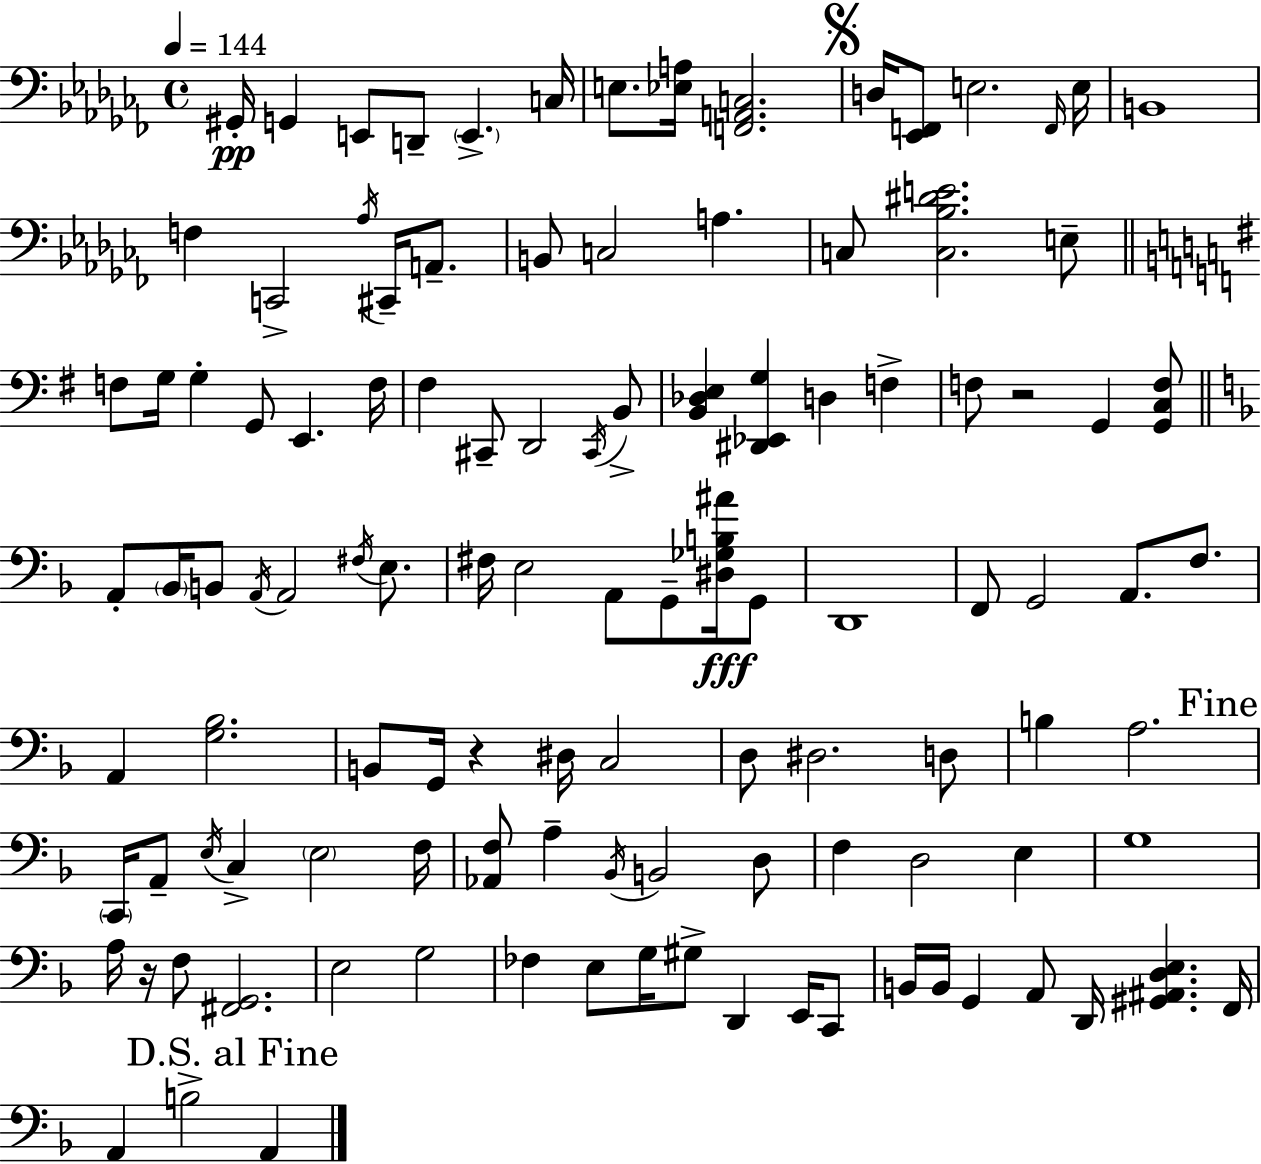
X:1
T:
M:C
L:1/8
Q:1/4=144
K:Abm clef=bass
!pp!.^G,,/2 =G,,2 =E,, !tenuto!=D,, !accent!=E,,3 =C,/2 | =E,3/2 [_E,=A,]/2 [=F,,=A,,=C,]6 !segno!| =D,/2 [E,,=F,,] =E,6 {=F,,/2} =E,/2 | =B,,8 |
=F,2 !accent!=C,,4 {/A,/2} !tenuto!^C,,/2 !tenuto!=A,,3/2 | =B,, =C,4 =A,3 | =C, [=C,B,^D=E]6 !tenuto!=E, ||
K:Em clef=bass
=F, G,/2 .G,2 G,, E,,3 =F,/2 | F,2 !tenuto!^C,, D,,4 {/^C,,/2} !accent!B,, | [B,,_D,E,]2 [^D,,_E,,G,]2 =D,2 !accent!=F,2 | =F, z4 G,,2 [G,,C,=F,] ||
K:F clef=bass
.A,, B,,/2 =B,, {/A,,/2} A,,4 {/^F,/2} E,3/2 | ^F,/2 E,4 A,, !tenuto!G,, !fff![^D,_G,=B,^A]/2 =G,, | D,,8 | F,, G,,4 A,,3/2 F,3/2 |
A,,2 [G,B,]6 | =B,, G,,/2 z2 ^D,/2 C,4 | D, ^D,6 =D, | =B,2 A,6 "^Fine"|
C,,/2 !tenuto!A,, {/E,/2} !accent!C,2 E,4 F,/2 | [_A,,F,] !tenuto!=A,2 {/B,,/2} =B,,4 D, | F,2 D,4 E,2 | G,8 |
A,/2 z/2 F, [^F,,G,,]6 | E,4 G,4 | _F,2 E, G,/2 !accent!^G, D,,2 E,,/2 C,, | =B,,/2 =B,,/2 G,,2 A,, D,,/2 [^G,,^A,,D,E,]3 F,,/2 |
A,,2 !accent!=B,4 A,,2 "^D.S. al Fine"|]